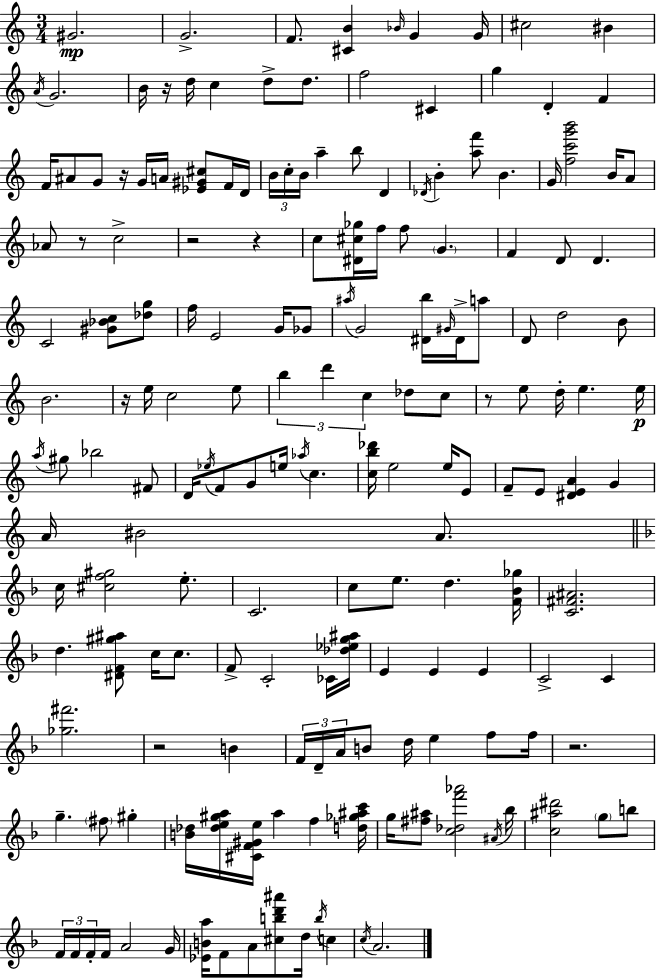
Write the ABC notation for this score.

X:1
T:
M:3/4
L:1/8
K:Am
!mp!^G6 | !accent!G6 | F3/2 [^CB]2 {_B/2} G2 G/2 | ^c4 ^B2 |
{/A/2} G6 | B/2 z/2 d/2 c2 !accent!d d3/2 | f4 ^C2 | g2 .D2 F2 |
F/2 ^A G z/2 G/2 =A/2 [_E^G^c] F/2 D/2 | (3B/2 .c/2 B/2 !tenuto!a2 b D2 | {/_D/2} .B2 [af'] B3 | G/2 [fc'g'b']4 B/2 A |
_A z !accent!c4 | z4 z2 | c [^D^c_g]/2 f/2 f =G3 | F2 D D3 |
C4 [^G_Bc] [_d=g] | f/2 E4 G/2 _G | {/^a/2} G4 [^Db]/2 {^G/2} !accent!^D/2 =a | D d4 B |
B6 | z/2 e/2 c4 e | (3b2 d'2 c2 _d c | z e .d/2 e3 !p!e/2 |
{/a/2} ^g _b4 ^F | D/2 {/_e/2} F G =e/2 {/_a/2} c3 | [cb_d']/2 e4 e/2 E | !tenuto!F E [^DEA]2 G2 |
A/2 ^B4 A3/2 ||
K:F
c/2 [^cf^g]4 .e3/2 | C6 | c e3/2 d3 [FB_g]/2 | [C^F^A]6 |
d3 [^DF^g^a] c/2 c3/2 | !accent!F .C4 _C/2 [_d_eg^a]/2 | E2 E2 E2 | !accent!C4 C2 |
[_g^f']6 | z4 =B2 | (3F/2 !tenuto!D/2 A/2 =B d/2 e2 f f/2 | z6 |
!tenuto!g3 ^f .^g2 | [=B_d]/2 [_de^ga]/2 [^CF^Ge]/2 a2 f2 [=d_g^a=c']/2 | g/2 [^f^a] [c_d=f'_a']4 {/^A/2} b/2 | [c^a^d']4 g =b |
(3F/2 F/2 .F/2 F/2 A4 G/2 | [_E=Ba]/2 F A [^c=bd'^a'] d/2 {/=b/2} =c2 | {/c/2} A6 |]